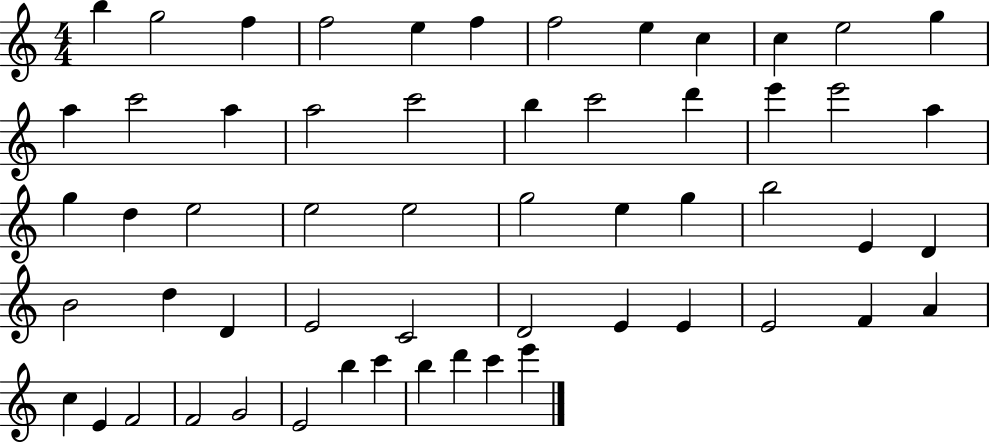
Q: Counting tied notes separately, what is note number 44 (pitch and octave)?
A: F4